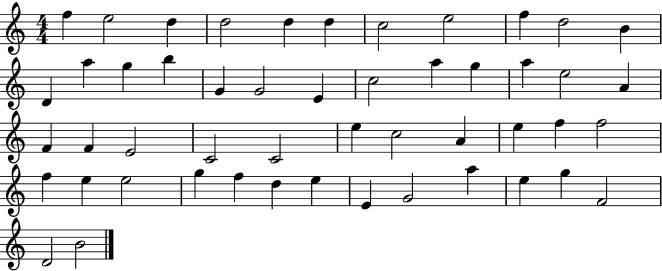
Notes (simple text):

F5/q E5/h D5/q D5/h D5/q D5/q C5/h E5/h F5/q D5/h B4/q D4/q A5/q G5/q B5/q G4/q G4/h E4/q C5/h A5/q G5/q A5/q E5/h A4/q F4/q F4/q E4/h C4/h C4/h E5/q C5/h A4/q E5/q F5/q F5/h F5/q E5/q E5/h G5/q F5/q D5/q E5/q E4/q G4/h A5/q E5/q G5/q F4/h D4/h B4/h